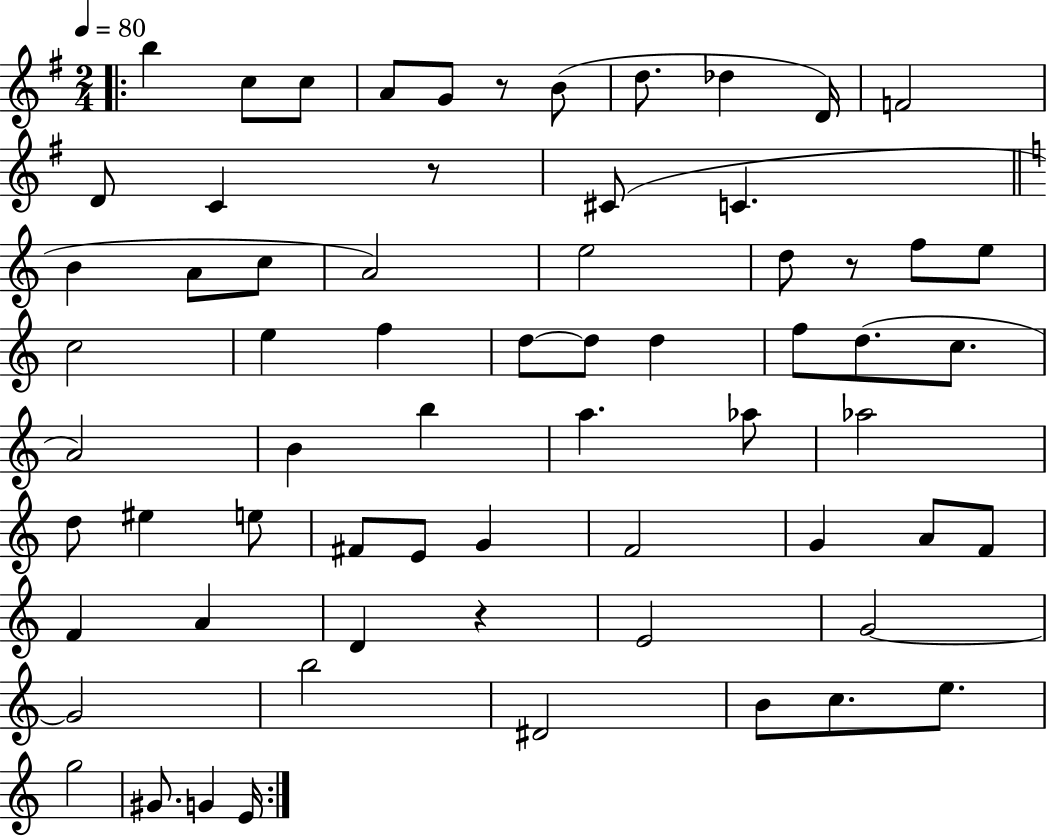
{
  \clef treble
  \numericTimeSignature
  \time 2/4
  \key g \major
  \tempo 4 = 80
  \repeat volta 2 { \bar ".|:" b''4 c''8 c''8 | a'8 g'8 r8 b'8( | d''8. des''4 d'16) | f'2 | \break d'8 c'4 r8 | cis'8( c'4. | \bar "||" \break \key a \minor b'4 a'8 c''8 | a'2) | e''2 | d''8 r8 f''8 e''8 | \break c''2 | e''4 f''4 | d''8~ d''8 d''4 | f''8 d''8.( c''8. | \break a'2) | b'4 b''4 | a''4. aes''8 | aes''2 | \break d''8 eis''4 e''8 | fis'8 e'8 g'4 | f'2 | g'4 a'8 f'8 | \break f'4 a'4 | d'4 r4 | e'2 | g'2~ | \break g'2 | b''2 | dis'2 | b'8 c''8. e''8. | \break g''2 | gis'8. g'4 e'16 | }
}